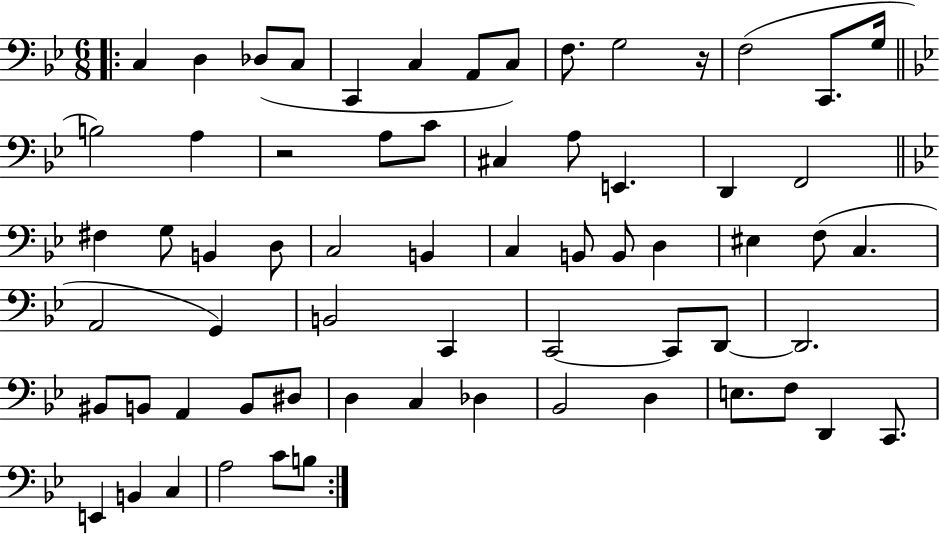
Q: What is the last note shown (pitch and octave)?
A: B3